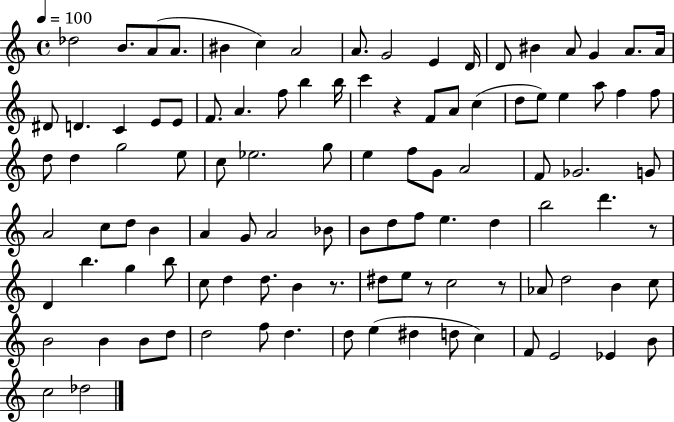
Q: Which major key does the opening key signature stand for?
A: C major